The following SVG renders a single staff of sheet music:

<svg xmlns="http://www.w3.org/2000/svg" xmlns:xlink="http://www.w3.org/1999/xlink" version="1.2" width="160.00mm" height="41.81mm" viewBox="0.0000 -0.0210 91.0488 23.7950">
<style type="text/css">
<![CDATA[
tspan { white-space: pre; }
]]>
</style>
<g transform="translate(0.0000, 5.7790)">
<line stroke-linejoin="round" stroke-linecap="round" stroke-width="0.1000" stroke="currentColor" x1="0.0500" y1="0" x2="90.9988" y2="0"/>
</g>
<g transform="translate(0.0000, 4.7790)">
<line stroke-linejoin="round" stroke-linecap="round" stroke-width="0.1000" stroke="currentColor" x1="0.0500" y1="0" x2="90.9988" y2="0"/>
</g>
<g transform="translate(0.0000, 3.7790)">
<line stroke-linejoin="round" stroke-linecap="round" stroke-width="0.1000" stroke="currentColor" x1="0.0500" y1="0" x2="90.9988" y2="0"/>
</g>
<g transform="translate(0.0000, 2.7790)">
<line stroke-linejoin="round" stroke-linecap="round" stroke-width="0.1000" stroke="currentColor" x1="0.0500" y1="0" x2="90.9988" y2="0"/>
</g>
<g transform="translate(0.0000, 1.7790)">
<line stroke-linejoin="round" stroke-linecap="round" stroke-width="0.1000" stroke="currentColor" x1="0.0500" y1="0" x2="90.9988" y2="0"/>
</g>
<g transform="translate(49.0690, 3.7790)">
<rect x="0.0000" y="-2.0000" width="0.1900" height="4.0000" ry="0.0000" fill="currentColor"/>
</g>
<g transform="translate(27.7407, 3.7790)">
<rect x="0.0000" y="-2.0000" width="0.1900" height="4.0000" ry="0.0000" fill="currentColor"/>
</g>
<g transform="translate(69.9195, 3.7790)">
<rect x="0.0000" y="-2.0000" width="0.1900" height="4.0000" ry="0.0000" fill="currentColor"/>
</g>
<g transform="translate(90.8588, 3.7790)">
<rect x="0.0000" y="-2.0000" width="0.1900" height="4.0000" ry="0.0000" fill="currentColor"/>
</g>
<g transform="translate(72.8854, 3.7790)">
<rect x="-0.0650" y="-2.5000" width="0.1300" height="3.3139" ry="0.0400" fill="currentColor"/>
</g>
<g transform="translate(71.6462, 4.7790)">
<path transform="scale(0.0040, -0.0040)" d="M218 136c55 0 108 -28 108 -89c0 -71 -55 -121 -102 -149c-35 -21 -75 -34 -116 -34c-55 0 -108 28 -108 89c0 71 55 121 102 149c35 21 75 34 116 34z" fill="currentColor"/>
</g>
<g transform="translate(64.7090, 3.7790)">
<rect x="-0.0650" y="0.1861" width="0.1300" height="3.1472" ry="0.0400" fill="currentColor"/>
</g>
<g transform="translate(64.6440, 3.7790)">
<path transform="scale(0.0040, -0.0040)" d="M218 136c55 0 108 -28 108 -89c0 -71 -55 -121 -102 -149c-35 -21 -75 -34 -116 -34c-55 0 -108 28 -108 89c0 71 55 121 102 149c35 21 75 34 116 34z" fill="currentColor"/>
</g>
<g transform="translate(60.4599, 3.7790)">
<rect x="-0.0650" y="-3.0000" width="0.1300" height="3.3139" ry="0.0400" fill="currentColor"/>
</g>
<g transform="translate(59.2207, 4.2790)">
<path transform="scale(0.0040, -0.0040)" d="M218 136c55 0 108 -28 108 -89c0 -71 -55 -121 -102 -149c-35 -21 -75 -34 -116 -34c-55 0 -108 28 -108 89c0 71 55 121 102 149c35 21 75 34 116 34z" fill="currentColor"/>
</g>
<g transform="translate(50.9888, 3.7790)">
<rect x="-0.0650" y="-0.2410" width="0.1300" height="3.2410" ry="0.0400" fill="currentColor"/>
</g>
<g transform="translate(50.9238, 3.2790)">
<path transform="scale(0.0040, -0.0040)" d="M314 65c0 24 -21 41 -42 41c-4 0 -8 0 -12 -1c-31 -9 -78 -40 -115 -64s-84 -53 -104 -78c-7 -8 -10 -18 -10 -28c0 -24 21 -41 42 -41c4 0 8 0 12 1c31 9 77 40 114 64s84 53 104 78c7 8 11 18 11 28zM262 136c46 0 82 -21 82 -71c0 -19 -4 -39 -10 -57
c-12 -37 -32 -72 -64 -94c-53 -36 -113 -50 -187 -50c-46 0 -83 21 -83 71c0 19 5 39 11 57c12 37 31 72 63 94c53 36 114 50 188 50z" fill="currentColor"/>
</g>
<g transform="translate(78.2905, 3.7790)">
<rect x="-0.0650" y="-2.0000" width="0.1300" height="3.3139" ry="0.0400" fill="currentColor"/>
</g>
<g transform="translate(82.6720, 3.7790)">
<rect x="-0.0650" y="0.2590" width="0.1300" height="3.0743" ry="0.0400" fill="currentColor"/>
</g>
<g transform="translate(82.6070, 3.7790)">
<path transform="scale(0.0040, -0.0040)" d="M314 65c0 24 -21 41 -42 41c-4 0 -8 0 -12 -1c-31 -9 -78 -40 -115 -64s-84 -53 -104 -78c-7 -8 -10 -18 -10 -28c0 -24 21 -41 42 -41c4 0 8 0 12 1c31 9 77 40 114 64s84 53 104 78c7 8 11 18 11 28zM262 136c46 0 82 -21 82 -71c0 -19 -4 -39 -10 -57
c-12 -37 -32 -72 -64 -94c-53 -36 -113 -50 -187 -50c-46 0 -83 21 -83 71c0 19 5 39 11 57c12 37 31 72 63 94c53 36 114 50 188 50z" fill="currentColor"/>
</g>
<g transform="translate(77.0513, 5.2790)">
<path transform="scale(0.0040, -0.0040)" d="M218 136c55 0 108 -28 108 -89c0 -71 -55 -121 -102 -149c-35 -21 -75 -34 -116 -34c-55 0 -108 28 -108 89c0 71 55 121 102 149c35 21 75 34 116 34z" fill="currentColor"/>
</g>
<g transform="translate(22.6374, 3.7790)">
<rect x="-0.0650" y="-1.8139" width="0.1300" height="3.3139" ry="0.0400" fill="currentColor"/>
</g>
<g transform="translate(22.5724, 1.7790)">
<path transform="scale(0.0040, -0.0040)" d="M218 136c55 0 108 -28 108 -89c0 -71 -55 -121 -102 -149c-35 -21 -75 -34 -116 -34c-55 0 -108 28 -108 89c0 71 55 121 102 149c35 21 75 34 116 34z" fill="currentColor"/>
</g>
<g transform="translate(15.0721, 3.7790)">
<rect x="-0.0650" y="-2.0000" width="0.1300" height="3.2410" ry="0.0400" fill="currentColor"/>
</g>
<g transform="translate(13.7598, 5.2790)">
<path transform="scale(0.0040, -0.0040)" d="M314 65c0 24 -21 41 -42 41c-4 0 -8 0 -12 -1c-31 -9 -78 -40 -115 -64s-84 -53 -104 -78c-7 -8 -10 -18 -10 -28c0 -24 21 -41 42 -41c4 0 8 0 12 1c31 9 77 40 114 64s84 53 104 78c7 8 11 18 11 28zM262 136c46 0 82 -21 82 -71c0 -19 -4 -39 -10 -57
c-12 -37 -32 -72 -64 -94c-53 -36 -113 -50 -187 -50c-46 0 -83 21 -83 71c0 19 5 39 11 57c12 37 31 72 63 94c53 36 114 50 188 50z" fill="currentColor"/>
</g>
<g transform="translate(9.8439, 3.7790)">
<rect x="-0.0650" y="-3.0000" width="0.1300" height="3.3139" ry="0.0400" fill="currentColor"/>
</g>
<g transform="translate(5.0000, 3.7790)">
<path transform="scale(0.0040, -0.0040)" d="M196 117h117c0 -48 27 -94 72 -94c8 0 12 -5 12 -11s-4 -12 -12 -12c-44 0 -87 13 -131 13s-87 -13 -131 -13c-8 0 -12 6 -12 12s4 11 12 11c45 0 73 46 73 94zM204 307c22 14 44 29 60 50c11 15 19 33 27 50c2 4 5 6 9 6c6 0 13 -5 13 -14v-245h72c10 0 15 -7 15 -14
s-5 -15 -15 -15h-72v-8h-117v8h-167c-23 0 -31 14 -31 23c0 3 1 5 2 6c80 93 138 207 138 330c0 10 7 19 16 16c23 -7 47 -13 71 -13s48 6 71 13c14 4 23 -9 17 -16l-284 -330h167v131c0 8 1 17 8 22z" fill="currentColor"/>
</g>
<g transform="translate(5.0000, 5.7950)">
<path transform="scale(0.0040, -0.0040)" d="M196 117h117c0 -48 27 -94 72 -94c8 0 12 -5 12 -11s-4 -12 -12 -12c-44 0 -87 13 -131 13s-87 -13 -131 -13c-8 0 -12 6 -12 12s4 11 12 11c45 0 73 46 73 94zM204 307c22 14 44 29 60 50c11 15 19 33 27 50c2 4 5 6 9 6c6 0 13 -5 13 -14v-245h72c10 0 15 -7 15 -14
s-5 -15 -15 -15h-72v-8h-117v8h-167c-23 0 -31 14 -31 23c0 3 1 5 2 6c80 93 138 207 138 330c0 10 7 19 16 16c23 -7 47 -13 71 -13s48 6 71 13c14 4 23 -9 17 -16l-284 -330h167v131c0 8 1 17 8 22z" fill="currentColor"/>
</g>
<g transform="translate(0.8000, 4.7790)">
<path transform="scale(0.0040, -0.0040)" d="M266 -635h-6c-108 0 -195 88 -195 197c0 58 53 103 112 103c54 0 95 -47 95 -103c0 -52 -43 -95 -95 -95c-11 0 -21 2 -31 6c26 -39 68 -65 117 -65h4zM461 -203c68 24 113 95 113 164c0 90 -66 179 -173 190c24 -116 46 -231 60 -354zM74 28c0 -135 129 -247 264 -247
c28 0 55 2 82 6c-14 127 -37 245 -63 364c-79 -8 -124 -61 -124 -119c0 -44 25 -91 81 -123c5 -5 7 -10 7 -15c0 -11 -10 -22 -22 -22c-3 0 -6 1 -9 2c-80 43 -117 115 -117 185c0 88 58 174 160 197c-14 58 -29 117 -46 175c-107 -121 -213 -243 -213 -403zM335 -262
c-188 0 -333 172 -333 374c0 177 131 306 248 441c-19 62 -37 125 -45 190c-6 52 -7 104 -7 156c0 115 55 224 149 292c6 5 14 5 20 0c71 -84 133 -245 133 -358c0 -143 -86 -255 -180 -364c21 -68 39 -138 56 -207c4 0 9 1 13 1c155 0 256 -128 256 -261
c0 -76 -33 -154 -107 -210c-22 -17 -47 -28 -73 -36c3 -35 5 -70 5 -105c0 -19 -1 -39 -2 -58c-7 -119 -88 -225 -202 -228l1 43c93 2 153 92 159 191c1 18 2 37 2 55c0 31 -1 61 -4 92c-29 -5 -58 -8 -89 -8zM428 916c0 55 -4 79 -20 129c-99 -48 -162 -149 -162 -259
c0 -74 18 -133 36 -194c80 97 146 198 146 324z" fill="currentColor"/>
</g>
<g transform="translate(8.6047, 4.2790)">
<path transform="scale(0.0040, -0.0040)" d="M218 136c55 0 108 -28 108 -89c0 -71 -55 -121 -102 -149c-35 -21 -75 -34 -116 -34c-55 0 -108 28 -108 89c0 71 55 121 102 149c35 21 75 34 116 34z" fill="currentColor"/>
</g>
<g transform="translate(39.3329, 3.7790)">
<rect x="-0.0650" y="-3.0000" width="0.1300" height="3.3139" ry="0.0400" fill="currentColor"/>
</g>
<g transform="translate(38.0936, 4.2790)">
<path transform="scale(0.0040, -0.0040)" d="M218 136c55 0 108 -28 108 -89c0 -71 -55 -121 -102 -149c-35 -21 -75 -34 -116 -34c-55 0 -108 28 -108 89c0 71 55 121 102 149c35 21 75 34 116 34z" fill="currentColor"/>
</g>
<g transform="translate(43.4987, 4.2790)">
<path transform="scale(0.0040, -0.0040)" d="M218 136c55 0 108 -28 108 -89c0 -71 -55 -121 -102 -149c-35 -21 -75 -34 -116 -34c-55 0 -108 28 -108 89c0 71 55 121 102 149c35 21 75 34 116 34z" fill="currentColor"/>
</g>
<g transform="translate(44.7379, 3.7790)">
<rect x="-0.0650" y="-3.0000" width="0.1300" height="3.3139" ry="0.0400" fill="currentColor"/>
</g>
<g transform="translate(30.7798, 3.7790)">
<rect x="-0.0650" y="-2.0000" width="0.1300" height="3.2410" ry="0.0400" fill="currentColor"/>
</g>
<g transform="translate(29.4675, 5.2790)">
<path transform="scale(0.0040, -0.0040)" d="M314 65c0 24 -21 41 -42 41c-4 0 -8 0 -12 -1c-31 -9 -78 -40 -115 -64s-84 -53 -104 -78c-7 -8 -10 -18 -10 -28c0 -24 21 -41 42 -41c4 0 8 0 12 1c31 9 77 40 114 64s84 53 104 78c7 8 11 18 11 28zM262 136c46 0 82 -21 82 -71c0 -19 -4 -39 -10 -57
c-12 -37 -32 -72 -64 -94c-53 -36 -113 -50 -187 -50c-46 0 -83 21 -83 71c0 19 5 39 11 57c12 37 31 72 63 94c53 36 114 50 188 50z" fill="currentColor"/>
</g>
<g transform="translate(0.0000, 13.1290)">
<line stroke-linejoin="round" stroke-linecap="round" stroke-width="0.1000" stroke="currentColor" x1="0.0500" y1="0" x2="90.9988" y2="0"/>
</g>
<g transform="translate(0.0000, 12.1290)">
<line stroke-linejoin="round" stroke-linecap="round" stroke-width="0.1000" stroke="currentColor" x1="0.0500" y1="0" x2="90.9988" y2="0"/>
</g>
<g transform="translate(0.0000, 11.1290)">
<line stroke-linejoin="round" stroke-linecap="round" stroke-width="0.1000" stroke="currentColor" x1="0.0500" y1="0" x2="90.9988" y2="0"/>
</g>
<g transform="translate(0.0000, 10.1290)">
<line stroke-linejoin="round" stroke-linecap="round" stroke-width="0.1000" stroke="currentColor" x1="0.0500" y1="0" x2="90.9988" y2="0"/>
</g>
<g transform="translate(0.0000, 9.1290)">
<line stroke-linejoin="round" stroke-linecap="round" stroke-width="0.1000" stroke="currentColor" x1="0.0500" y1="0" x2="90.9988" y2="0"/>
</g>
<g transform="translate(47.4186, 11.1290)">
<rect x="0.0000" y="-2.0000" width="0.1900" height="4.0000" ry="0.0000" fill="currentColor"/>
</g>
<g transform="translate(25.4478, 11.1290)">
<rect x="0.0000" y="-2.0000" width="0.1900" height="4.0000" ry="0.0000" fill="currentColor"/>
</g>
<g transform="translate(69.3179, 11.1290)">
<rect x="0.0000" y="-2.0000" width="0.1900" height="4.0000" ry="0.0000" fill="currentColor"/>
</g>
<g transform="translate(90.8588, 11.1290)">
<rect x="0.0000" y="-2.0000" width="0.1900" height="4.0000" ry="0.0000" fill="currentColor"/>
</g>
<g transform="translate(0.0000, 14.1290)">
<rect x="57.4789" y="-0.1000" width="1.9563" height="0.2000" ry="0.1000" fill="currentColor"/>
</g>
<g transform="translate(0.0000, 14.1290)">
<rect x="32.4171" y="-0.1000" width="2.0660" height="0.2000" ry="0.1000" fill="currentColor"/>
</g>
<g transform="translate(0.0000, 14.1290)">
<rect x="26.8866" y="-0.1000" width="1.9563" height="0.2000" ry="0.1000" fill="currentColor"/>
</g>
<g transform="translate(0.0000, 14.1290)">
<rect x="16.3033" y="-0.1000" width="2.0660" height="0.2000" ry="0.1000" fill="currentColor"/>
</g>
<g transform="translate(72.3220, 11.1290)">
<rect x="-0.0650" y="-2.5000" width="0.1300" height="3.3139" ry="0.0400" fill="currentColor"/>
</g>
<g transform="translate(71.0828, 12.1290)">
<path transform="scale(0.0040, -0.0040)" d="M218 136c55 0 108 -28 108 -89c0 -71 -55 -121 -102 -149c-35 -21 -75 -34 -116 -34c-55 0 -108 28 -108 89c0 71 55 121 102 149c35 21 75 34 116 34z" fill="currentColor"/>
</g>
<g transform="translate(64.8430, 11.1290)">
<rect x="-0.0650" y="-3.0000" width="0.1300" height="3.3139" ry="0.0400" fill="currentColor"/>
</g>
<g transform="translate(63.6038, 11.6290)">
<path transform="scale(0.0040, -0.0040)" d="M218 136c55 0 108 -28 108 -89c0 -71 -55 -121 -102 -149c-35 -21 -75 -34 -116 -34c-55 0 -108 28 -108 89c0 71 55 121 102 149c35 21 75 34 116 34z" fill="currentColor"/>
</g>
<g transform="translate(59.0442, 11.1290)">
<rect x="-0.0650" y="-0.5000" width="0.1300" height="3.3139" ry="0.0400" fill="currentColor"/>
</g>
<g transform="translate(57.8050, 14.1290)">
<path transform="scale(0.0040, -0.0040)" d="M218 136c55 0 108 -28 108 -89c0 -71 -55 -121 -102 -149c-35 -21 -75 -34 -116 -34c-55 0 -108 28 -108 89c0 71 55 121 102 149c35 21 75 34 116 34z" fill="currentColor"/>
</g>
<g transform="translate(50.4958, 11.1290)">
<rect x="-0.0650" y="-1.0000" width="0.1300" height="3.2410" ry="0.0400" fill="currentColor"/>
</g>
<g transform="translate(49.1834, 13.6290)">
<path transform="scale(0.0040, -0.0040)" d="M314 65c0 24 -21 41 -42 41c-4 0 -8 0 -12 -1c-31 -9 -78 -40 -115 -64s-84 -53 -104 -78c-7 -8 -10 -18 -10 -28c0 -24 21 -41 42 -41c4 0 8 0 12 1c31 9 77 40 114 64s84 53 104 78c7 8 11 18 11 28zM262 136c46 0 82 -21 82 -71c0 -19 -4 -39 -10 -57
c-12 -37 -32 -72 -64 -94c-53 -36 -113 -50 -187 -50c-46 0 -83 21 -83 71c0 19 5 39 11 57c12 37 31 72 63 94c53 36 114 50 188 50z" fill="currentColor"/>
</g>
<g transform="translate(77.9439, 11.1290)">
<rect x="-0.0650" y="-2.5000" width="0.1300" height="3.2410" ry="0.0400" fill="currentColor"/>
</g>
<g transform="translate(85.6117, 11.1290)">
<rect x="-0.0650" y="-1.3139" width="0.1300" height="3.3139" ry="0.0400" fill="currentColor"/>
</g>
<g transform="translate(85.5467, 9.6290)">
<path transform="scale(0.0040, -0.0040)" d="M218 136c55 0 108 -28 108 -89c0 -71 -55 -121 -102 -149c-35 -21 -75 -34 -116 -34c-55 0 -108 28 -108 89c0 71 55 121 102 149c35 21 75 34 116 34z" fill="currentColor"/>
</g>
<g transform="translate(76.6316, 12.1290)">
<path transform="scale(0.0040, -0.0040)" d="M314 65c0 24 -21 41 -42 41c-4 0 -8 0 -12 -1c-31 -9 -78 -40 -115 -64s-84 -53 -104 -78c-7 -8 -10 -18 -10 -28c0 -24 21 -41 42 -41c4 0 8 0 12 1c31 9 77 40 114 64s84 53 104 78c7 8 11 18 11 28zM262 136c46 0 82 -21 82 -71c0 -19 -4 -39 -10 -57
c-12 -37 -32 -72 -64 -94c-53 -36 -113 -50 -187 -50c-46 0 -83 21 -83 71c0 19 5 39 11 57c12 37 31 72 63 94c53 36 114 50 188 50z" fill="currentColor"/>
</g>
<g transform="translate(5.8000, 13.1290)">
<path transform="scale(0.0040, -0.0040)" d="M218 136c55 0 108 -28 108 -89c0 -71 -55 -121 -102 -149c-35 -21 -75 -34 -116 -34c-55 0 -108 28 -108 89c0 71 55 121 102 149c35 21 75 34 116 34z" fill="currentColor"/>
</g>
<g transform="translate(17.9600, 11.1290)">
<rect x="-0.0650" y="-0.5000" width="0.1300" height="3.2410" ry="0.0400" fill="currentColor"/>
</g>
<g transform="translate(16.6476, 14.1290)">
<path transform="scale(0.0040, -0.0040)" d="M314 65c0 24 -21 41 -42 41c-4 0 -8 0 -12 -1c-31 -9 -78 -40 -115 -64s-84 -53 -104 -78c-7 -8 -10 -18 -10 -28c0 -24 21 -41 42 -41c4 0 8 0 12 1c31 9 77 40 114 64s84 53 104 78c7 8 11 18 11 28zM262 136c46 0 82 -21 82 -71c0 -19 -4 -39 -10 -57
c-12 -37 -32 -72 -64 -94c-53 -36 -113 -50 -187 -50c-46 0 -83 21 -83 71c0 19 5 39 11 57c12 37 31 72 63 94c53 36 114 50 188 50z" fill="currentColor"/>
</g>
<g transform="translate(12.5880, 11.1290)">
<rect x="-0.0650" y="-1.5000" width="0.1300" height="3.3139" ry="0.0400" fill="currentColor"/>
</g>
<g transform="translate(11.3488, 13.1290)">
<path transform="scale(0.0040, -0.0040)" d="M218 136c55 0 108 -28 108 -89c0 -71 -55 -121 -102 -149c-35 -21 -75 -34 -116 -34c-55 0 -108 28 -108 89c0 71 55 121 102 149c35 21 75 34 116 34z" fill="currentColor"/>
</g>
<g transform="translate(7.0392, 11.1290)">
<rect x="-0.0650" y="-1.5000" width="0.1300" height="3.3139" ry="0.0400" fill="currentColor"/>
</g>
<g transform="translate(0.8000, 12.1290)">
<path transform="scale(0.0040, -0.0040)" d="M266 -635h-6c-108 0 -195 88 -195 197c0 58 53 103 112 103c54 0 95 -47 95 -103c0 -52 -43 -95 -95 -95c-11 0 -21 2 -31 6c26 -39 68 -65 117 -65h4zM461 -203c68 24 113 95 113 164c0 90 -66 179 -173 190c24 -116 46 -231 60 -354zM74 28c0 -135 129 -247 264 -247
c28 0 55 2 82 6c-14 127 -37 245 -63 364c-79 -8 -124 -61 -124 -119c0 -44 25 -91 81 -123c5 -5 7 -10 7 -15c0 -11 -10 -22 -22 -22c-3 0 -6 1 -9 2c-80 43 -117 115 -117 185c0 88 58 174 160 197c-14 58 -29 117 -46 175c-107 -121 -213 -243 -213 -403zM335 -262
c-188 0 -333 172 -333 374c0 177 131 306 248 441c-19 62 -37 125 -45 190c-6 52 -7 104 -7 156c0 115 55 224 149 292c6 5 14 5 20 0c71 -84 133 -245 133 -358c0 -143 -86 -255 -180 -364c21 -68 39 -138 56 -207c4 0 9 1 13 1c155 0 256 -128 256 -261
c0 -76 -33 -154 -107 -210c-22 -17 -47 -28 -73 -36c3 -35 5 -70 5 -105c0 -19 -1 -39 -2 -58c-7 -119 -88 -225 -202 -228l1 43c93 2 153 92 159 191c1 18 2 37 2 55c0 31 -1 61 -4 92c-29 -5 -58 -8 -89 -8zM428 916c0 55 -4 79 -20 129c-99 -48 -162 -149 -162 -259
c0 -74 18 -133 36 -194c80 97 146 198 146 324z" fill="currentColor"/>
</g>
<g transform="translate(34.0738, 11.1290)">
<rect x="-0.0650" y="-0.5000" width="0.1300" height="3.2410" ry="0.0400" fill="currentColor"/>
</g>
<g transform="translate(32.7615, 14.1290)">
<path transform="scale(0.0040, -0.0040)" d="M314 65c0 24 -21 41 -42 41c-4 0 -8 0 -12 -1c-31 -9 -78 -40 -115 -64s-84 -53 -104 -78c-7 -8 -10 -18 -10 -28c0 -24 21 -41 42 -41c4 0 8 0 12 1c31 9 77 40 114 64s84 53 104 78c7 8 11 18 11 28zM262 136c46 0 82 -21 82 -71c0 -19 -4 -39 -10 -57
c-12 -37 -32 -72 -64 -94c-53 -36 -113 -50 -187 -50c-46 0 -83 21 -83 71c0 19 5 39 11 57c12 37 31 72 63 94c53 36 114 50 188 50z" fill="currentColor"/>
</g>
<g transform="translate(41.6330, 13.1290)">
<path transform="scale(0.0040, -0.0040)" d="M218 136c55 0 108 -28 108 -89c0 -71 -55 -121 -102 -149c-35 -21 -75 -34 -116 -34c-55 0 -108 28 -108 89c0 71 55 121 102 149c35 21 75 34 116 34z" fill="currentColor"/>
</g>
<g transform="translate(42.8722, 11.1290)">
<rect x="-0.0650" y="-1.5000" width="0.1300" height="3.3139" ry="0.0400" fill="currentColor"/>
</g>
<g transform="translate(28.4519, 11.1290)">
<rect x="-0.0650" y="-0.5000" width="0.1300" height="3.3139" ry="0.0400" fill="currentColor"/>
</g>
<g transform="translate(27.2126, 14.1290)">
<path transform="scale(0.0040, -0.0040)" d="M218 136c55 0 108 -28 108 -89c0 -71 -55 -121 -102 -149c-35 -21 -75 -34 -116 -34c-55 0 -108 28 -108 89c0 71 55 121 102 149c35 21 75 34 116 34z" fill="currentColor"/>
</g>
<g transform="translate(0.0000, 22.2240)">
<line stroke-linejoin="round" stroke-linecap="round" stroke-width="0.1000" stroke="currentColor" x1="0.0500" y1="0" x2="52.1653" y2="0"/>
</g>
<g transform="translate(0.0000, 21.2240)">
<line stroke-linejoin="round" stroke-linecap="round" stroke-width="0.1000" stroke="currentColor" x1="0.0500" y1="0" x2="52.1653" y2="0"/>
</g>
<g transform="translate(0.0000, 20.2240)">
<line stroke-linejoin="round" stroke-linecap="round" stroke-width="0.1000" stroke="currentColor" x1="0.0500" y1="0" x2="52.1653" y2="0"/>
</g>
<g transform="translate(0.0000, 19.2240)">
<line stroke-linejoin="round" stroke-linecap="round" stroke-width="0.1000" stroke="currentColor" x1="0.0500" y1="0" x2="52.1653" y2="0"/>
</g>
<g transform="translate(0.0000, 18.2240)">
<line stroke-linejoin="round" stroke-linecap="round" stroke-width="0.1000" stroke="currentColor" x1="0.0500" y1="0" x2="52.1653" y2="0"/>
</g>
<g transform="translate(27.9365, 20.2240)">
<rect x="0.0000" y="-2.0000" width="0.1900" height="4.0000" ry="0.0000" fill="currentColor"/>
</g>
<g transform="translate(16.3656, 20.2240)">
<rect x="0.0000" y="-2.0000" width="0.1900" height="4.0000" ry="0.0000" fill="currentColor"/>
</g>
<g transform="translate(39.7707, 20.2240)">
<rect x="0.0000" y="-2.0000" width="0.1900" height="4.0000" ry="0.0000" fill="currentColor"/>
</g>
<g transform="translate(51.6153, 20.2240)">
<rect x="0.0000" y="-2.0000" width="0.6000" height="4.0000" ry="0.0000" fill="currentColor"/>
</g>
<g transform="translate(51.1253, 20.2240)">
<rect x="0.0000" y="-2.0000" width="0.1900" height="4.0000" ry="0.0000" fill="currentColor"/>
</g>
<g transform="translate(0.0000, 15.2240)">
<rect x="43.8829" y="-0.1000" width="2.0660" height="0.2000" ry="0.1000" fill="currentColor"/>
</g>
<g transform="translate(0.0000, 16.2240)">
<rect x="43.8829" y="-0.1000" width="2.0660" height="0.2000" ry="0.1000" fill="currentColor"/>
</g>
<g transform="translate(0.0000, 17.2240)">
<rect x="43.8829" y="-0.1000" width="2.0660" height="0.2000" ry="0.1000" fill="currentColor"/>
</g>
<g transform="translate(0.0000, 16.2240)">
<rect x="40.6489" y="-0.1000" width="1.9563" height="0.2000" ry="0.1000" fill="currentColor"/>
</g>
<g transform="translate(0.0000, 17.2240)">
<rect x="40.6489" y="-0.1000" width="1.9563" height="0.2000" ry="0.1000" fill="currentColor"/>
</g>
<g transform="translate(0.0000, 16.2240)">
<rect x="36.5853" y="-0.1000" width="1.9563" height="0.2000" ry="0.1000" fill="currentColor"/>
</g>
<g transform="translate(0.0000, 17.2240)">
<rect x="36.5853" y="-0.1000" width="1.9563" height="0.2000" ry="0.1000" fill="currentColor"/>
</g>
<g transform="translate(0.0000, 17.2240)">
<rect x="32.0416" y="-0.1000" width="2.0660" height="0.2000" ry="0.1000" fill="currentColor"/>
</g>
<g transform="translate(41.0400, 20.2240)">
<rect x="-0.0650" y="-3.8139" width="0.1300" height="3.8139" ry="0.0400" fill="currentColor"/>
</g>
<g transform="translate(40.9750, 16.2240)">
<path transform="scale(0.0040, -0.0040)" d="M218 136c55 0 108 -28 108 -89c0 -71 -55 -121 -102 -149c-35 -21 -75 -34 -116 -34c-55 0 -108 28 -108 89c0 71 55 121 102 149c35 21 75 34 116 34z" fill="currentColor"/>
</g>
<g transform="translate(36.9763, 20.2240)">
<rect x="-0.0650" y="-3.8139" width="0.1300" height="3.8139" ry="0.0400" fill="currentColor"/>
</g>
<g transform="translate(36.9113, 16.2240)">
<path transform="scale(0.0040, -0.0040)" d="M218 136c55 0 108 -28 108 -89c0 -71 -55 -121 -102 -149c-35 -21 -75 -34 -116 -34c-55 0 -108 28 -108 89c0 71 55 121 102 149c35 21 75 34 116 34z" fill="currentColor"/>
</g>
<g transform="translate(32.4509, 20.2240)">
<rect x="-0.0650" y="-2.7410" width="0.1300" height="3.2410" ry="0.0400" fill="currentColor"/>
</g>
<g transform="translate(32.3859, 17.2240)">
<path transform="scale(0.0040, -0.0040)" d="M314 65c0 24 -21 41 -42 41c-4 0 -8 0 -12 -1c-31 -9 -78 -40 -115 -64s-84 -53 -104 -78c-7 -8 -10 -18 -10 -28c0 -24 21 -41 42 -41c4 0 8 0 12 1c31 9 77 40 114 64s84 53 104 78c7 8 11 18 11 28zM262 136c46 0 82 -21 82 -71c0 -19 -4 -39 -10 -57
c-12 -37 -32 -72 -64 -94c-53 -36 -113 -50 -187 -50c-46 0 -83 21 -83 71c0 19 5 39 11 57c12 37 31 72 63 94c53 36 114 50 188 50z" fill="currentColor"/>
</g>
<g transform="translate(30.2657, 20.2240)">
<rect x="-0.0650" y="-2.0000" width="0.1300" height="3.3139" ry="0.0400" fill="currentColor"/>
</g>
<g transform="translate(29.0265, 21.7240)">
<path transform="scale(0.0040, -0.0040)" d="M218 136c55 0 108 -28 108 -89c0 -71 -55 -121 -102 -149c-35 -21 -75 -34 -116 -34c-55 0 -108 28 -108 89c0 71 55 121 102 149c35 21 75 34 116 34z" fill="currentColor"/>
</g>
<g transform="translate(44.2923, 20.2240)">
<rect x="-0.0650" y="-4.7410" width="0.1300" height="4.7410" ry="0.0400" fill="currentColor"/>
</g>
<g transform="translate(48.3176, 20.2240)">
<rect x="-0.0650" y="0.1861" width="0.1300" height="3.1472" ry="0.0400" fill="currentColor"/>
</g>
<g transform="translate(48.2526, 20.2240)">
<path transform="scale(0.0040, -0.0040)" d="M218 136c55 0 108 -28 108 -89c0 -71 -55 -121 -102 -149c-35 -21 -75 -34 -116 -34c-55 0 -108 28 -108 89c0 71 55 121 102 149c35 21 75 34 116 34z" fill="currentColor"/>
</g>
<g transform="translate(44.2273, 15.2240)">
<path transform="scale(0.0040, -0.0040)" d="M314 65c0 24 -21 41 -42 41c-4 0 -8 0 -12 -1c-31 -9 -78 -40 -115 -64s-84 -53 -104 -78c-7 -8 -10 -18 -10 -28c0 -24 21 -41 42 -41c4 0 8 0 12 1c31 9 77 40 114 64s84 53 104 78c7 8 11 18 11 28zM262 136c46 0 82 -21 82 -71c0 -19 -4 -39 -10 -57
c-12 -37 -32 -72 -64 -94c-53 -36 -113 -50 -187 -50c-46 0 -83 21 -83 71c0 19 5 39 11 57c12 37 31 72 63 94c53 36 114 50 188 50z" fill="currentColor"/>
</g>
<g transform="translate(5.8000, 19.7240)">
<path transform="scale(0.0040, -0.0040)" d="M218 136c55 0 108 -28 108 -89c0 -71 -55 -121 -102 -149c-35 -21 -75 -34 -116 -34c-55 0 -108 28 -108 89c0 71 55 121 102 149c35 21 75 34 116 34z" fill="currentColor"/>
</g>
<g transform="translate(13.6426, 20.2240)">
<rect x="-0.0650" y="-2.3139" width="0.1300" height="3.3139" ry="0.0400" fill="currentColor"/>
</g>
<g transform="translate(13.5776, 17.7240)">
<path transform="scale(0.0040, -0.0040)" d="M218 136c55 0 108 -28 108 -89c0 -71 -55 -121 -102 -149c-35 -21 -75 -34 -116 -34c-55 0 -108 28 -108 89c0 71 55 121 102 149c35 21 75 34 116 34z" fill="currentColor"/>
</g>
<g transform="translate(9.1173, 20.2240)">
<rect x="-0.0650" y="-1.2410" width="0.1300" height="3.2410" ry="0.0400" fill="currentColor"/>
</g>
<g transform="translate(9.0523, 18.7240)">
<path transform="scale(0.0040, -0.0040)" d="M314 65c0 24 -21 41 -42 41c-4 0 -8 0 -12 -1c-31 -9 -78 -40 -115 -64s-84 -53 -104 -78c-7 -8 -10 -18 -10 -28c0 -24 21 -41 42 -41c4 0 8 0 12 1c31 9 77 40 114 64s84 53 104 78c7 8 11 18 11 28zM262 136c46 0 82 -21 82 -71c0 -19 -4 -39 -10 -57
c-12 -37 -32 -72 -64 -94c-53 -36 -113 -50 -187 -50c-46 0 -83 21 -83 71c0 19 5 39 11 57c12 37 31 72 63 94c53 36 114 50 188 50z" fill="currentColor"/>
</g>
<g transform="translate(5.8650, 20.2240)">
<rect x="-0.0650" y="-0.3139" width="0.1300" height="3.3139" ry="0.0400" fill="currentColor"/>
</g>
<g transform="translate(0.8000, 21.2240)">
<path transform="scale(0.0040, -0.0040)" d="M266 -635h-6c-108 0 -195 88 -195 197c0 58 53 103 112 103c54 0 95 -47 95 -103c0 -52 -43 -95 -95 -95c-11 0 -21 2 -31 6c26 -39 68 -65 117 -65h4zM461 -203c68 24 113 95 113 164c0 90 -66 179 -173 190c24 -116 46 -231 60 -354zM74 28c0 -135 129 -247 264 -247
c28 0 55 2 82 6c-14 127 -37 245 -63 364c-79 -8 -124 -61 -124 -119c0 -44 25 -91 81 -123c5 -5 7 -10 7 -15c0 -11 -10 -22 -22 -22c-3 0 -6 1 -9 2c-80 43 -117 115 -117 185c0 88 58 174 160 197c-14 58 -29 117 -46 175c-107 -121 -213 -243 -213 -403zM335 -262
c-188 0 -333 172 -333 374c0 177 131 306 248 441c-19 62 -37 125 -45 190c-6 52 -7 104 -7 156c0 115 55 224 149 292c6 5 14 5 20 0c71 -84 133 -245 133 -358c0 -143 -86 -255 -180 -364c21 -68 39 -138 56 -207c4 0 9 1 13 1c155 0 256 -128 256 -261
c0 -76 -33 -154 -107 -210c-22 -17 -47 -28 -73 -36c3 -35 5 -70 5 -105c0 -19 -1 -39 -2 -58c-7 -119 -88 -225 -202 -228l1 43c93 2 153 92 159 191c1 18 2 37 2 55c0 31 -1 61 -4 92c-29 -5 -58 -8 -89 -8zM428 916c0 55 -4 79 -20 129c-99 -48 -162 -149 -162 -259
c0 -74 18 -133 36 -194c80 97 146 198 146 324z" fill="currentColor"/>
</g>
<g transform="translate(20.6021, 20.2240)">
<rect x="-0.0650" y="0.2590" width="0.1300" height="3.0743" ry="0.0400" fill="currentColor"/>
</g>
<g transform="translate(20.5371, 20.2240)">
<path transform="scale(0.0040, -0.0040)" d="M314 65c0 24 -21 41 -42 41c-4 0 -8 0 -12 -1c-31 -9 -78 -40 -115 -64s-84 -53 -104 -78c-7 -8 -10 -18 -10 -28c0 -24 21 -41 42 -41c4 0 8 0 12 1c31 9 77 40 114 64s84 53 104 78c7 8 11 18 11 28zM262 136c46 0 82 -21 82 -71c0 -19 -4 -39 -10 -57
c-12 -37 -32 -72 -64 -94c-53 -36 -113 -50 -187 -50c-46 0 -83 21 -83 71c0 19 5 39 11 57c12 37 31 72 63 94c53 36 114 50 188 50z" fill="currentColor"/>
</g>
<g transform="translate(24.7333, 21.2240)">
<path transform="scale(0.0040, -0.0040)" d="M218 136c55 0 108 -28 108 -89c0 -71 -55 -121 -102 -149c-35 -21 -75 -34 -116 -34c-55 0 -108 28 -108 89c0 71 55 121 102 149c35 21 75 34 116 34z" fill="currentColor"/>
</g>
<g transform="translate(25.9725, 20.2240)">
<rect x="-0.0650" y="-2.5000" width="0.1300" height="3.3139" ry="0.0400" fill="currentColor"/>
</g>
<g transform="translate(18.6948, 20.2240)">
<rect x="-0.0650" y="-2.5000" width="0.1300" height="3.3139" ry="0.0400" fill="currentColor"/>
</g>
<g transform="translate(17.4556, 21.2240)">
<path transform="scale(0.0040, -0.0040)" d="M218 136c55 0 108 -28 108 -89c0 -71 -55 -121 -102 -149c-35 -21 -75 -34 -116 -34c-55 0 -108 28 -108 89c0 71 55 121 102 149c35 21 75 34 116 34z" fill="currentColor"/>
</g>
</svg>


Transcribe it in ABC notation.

X:1
T:
M:4/4
L:1/8
K:C
A2 F4 f2 | F4 A2 A2 | c4 A2 B2 | G2 F2 B4 |
E2 E2 C4 | C2 C4 E2 | D4 C2 A2 | G2 G4 e2 |
c2 e4 g2 | G2 B4 G2 | F2 a4 c'2 | c'2 e'4 B2 |]